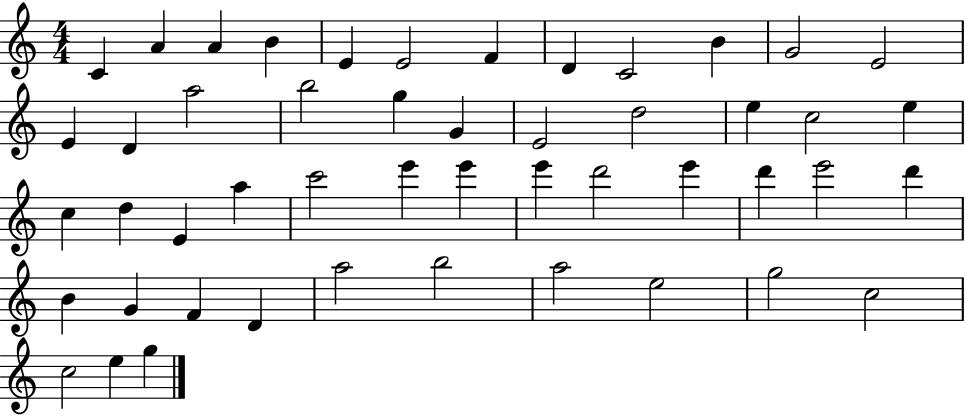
C4/q A4/q A4/q B4/q E4/q E4/h F4/q D4/q C4/h B4/q G4/h E4/h E4/q D4/q A5/h B5/h G5/q G4/q E4/h D5/h E5/q C5/h E5/q C5/q D5/q E4/q A5/q C6/h E6/q E6/q E6/q D6/h E6/q D6/q E6/h D6/q B4/q G4/q F4/q D4/q A5/h B5/h A5/h E5/h G5/h C5/h C5/h E5/q G5/q